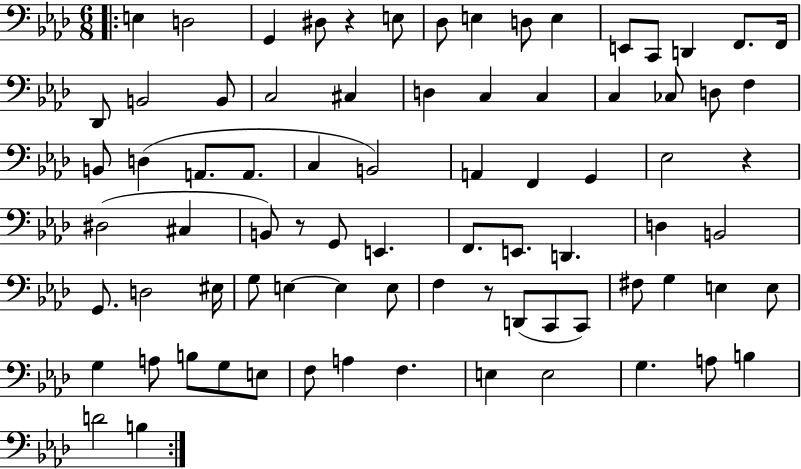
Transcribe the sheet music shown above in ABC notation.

X:1
T:
M:6/8
L:1/8
K:Ab clef=bass
|: =E,2 =D,4 | G,,2 ^D, z2 =E, | D, =E,2 =D, =E,2 | =E,, C,, =D,,2 F,,3/2 F,,/2 |
D,, =B,,4 =B,, | C,4 ^C,2 | =D,2 C,2 C,2 | C,2 _C, =D, F,2 |
=B,, (=D,2 =A,,3/2 =A,,3/2 | C,2 =B,,4) | =A,,2 F,,2 G,,2 | E,4 z2 |
(^D,4 ^C,2 | =B,,) z G,, =E,,3 | F,,3/2 =E,,3/2 =D,,3 | =D,2 =B,,4 |
G,,3/2 =D,4 ^E,/2 | G, =E,2- =E,2 =E, | F,2 z (=D,, C,, C,,) | ^F, G,2 =E,2 =E, |
G,2 =A, =B, G, =E, | F, =A,2 F,3 | =E,2 =E,4 | G,3 =A, =B,2 |
=D4 =B,2 :|